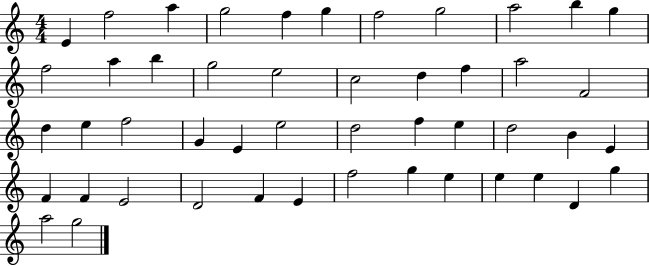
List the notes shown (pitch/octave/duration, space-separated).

E4/q F5/h A5/q G5/h F5/q G5/q F5/h G5/h A5/h B5/q G5/q F5/h A5/q B5/q G5/h E5/h C5/h D5/q F5/q A5/h F4/h D5/q E5/q F5/h G4/q E4/q E5/h D5/h F5/q E5/q D5/h B4/q E4/q F4/q F4/q E4/h D4/h F4/q E4/q F5/h G5/q E5/q E5/q E5/q D4/q G5/q A5/h G5/h